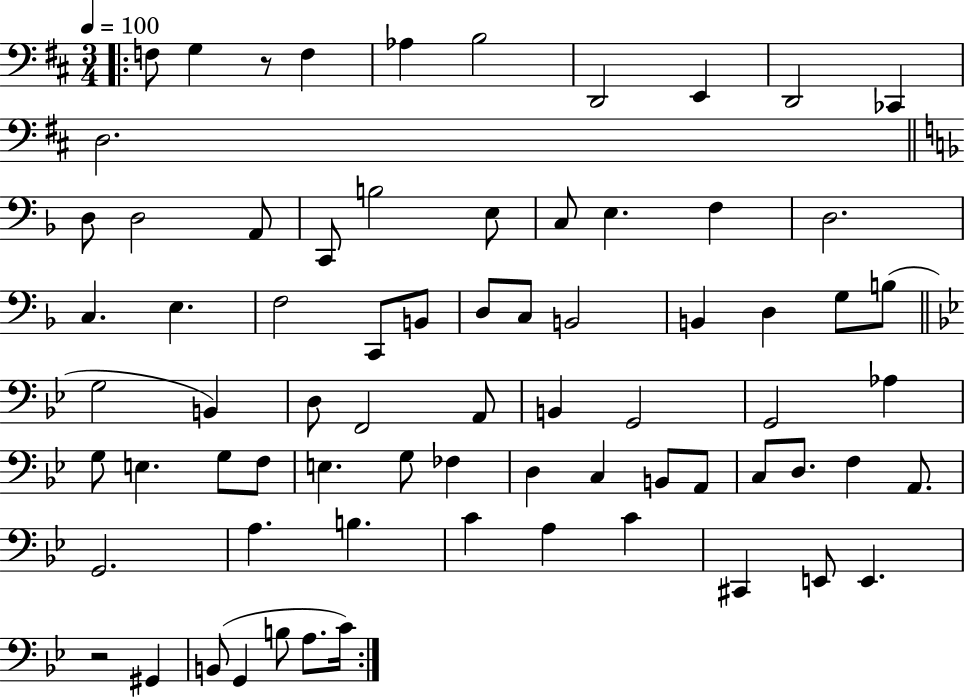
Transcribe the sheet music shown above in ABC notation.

X:1
T:
M:3/4
L:1/8
Q:1/4=100
K:D clef=bass
|: =F, G,2 z =F,2 | _A,2 B,4 | D,,4 E,,2 | D,,4 _C,,2 |
D,6 ||
K:Dm clef=bass
D, D,4 A,, | C,, =B,4 E, | C, E,3 F,2 | D,6 |
C,3 E,3 | F,4 C,, =B,, | D, C, =B,,4 | =B,,2 D,2 G, (=B, ||
K:Gm clef=bass
G,4 =B,,2) | D, F,,4 A,, | =B,,2 G,,4 | G,,4 _A,2 |
G, =E,3 G, F, | =E,3 G, _F,2 | D,2 C,2 =B,, A,, | C, D,3/2 F,2 A,,3/2 |
G,,6 | A,3 =B,3 | C2 A,2 C2 | ^C,,2 =E,, =E,,3 |
z4 ^G,,2 | (=B,, G,,2 =B, A,3/2 C/2) :|